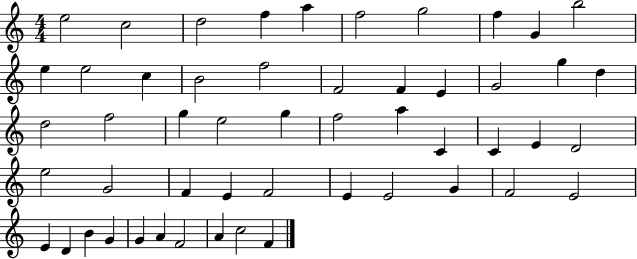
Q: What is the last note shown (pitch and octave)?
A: F4